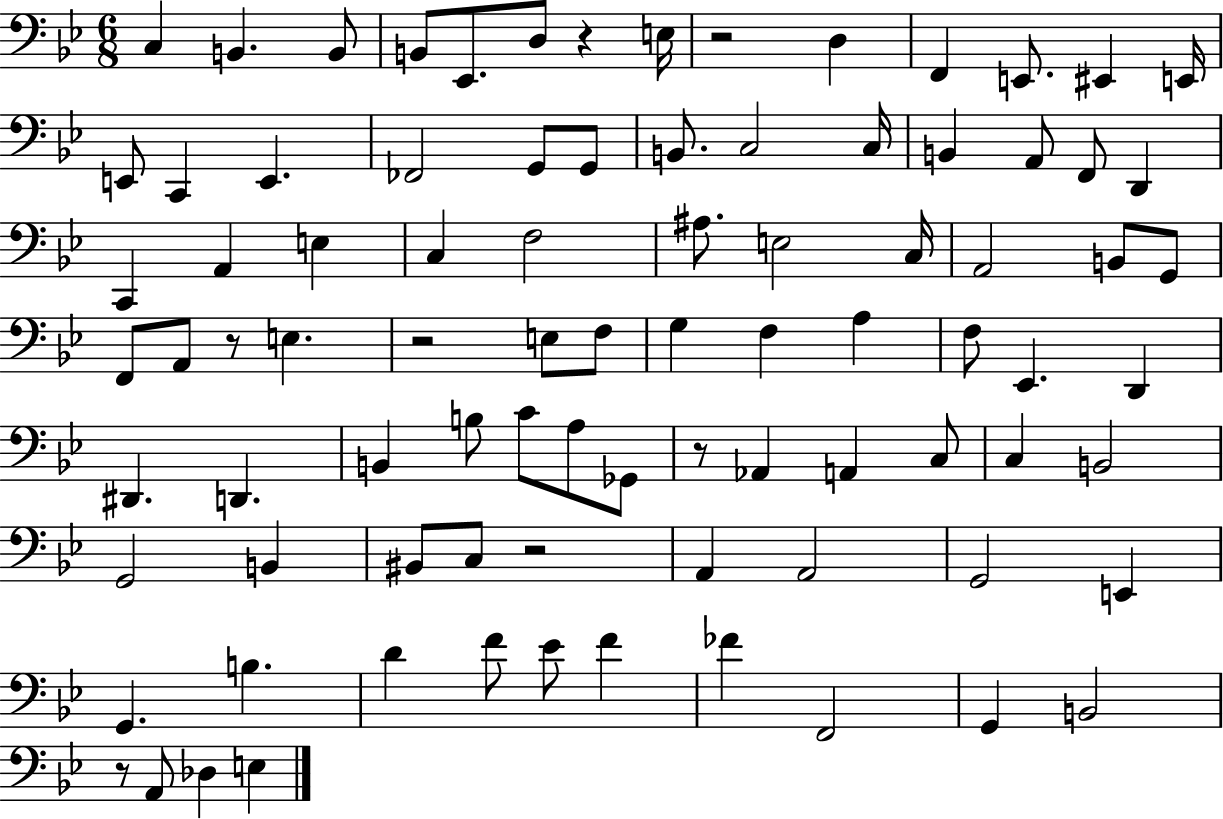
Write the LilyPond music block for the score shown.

{
  \clef bass
  \numericTimeSignature
  \time 6/8
  \key bes \major
  c4 b,4. b,8 | b,8 ees,8. d8 r4 e16 | r2 d4 | f,4 e,8. eis,4 e,16 | \break e,8 c,4 e,4. | fes,2 g,8 g,8 | b,8. c2 c16 | b,4 a,8 f,8 d,4 | \break c,4 a,4 e4 | c4 f2 | ais8. e2 c16 | a,2 b,8 g,8 | \break f,8 a,8 r8 e4. | r2 e8 f8 | g4 f4 a4 | f8 ees,4. d,4 | \break dis,4. d,4. | b,4 b8 c'8 a8 ges,8 | r8 aes,4 a,4 c8 | c4 b,2 | \break g,2 b,4 | bis,8 c8 r2 | a,4 a,2 | g,2 e,4 | \break g,4. b4. | d'4 f'8 ees'8 f'4 | fes'4 f,2 | g,4 b,2 | \break r8 a,8 des4 e4 | \bar "|."
}